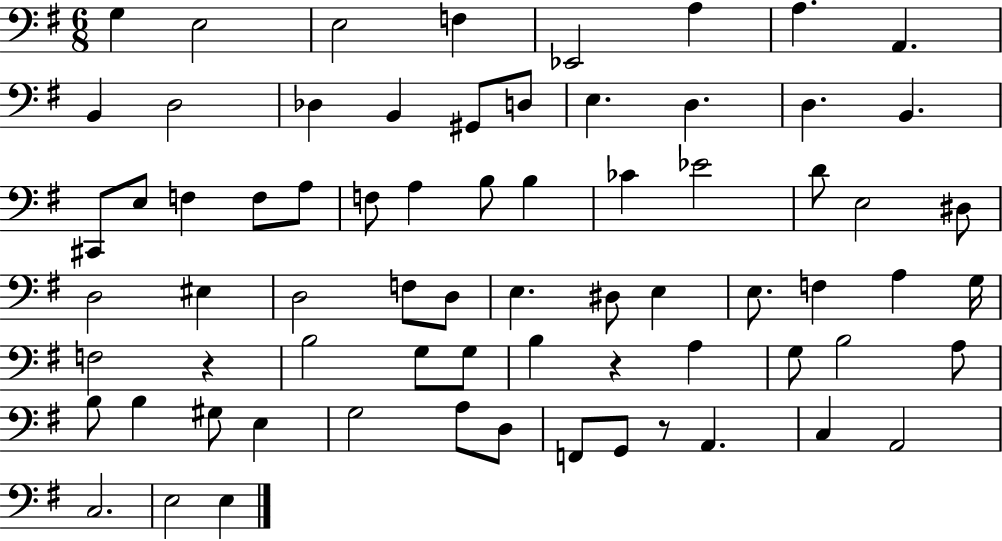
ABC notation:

X:1
T:
M:6/8
L:1/8
K:G clef=bass
G,2 E,4 | E,4 =F,2 | _E,,4 A,2 | A,3 A,,3 |
B,,2 D,4 | _D,2 B,,2 ^G,, =D, | E,3 D,3 | D,3 B,,3 |
^C,, E, =F,2 =F, A, | =F, A,2 B, B,2 | _C2 _E4 | D E,4 ^D, |
D,4 ^E,2 | D,4 =F, D, | E,3 ^D, E,2 | E,3/2 =F,2 A,2 G,/2 |
=F,4 z2 | B,4 G, G, | B,2 z2 A,2 | G, B,4 A, |
B, B,2 ^G, E,2 | G,4 A, D, | =F,, G,, z A,,3 | C,2 A,,4 |
C,6 | E,4 E,2 |]